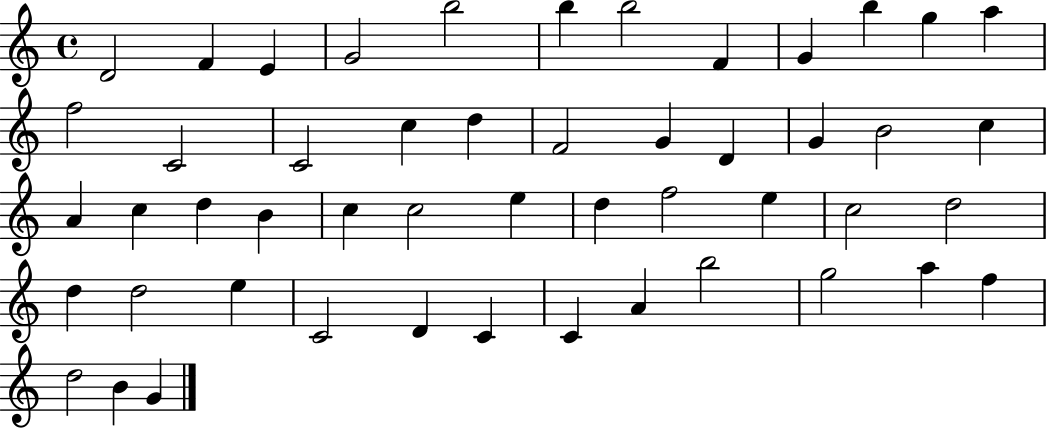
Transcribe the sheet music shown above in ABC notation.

X:1
T:
M:C
L:1/8
K:C
D4 F2 E2 | G4 b4 | b2 b4 F2 | G2 b2 g2 a2 |
f4 C4 | C4 c2 d2 | F4 G2 D2 | G2 B4 c2 |
A2 c2 d2 B2 | c2 c4 e2 | d2 f4 e2 | c4 d4 |
d2 d4 e2 | C4 D2 C2 | C2 A2 b4 | g4 a2 f2 |
d4 B2 G2 |]